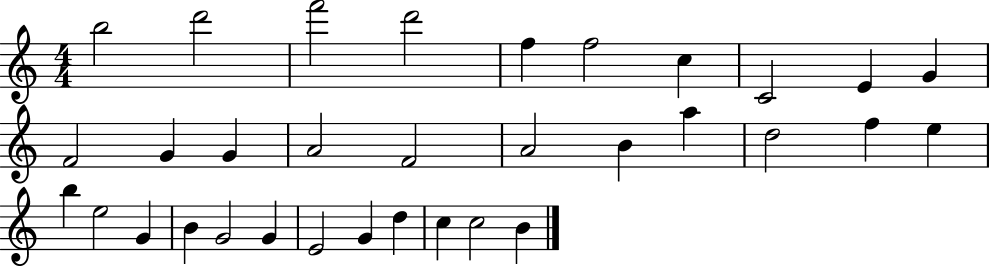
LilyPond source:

{
  \clef treble
  \numericTimeSignature
  \time 4/4
  \key c \major
  b''2 d'''2 | f'''2 d'''2 | f''4 f''2 c''4 | c'2 e'4 g'4 | \break f'2 g'4 g'4 | a'2 f'2 | a'2 b'4 a''4 | d''2 f''4 e''4 | \break b''4 e''2 g'4 | b'4 g'2 g'4 | e'2 g'4 d''4 | c''4 c''2 b'4 | \break \bar "|."
}